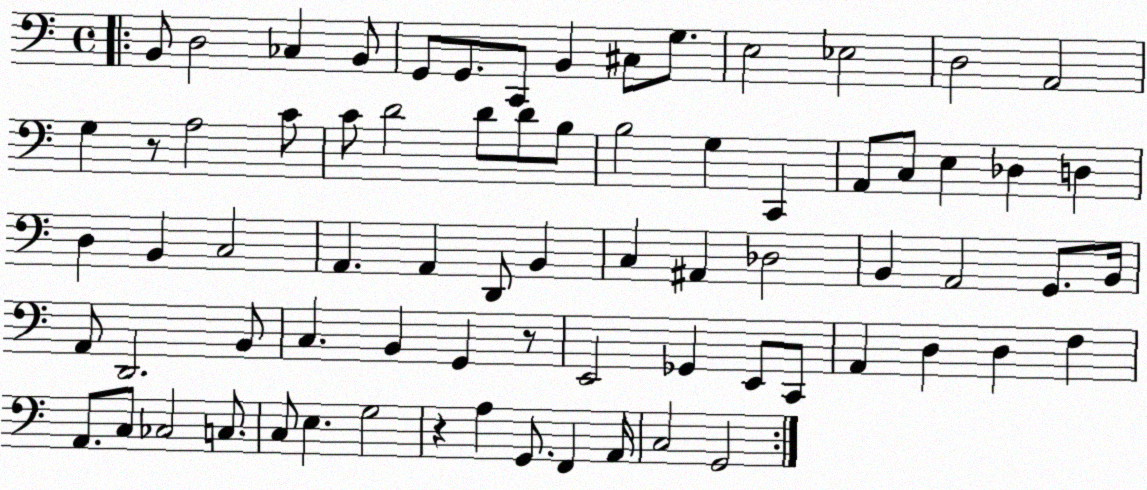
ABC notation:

X:1
T:
M:C
L:1/8
K:C clef=bass
|: B,, D,4 _C,2 B,, | G,, G,,3/2 C,, B,,2 ^C, G,3/2 | E,4 _E,4 | D,4 A,,4 |
G,2 z A,4 C | C D4 D D B, | B,4 G,2 C,,2 | A,, C, E,2 _D,2 =D,2 |
D,2 B,,2 C,4 | A,,3 A,,2 D,, B,,2 | C,2 ^A,,2 _D,4 | B,,2 A,,4 G,,3/2 B,,/2 |
A,, D,,6 B,, | C,3 B,,2 G,,2 z | E,,4 _G,,2 E,, C,, | A,,2 D,2 D,2 F,2 |
A,,3/2 C, _C,4 =C,3/2 | C, E,3 G,4 | z2 A,2 G,,3/2 F,,2 A,,/2 | C,4 G,,4 :|